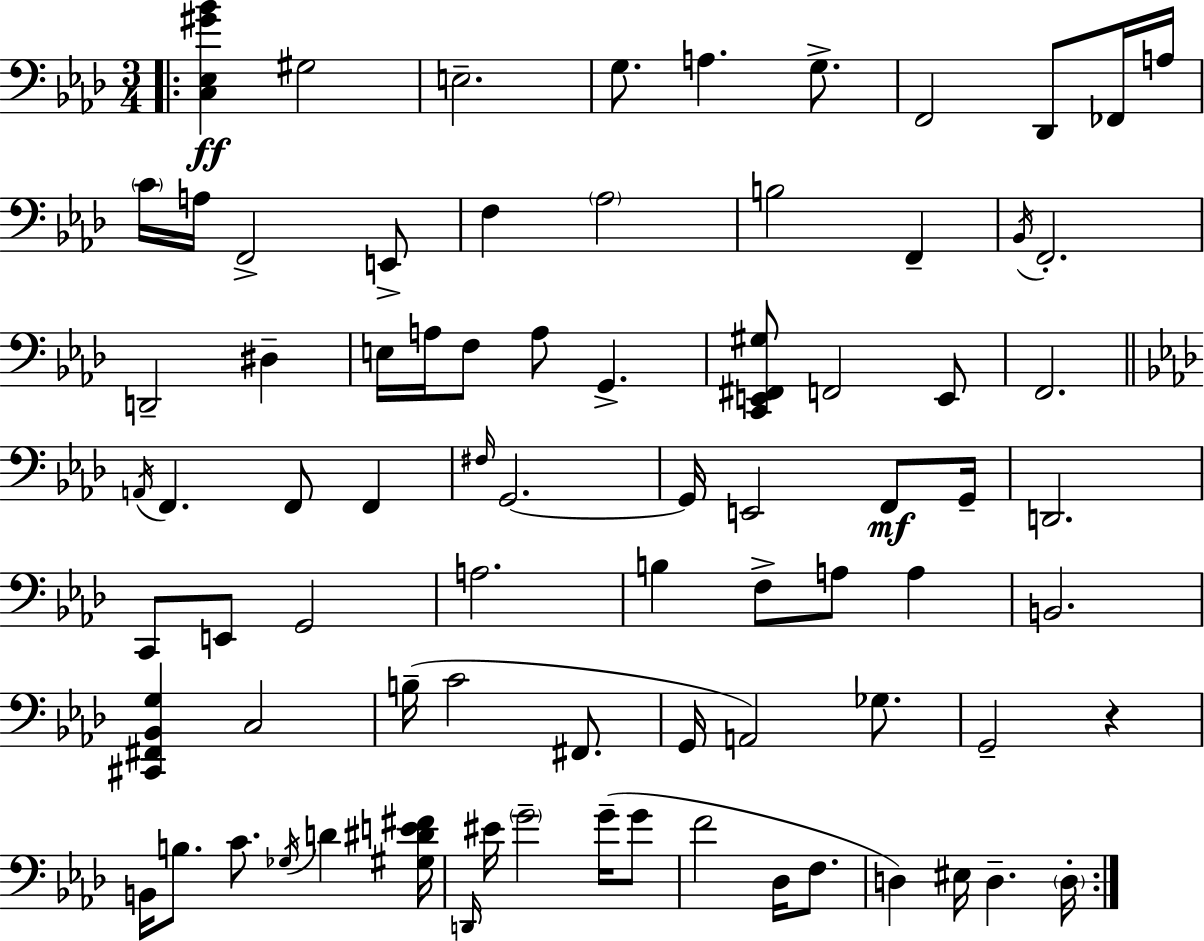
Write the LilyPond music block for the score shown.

{
  \clef bass
  \numericTimeSignature
  \time 3/4
  \key f \minor
  \repeat volta 2 { \bar ".|:" <c ees gis' bes'>4\ff gis2 | e2.-- | g8. a4. g8.-> | f,2 des,8 fes,16 a16 | \break \parenthesize c'16 a16 f,2-> e,8-> | f4 \parenthesize aes2 | b2 f,4-- | \acciaccatura { bes,16 } f,2.-. | \break d,2-- dis4-- | e16 a16 f8 a8 g,4.-> | <c, e, fis, gis>8 f,2 e,8 | f,2. | \break \bar "||" \break \key aes \major \acciaccatura { a,16 } f,4. f,8 f,4 | \grace { fis16 } g,2.~ | g,16 e,2 f,8\mf g,16-- | d,2. | \break c,8 e,8 g,2 | a2. | b4 f8-> a8 a4 | b,2. | \break <cis, fis, bes, g>4 c2 | b16--( c'2 fis,8. | g,16 a,2) ges8. | g,2-- r4 | \break b,16 b8. c'8. \acciaccatura { ges16 } d'4 <gis dis' e' fis'>16 | \grace { d,16 } eis'16 \parenthesize g'2-- g'16--( g'8 | f'2 des16 f8. | d4) eis16 d4.-- \parenthesize d16-. | \break }
}